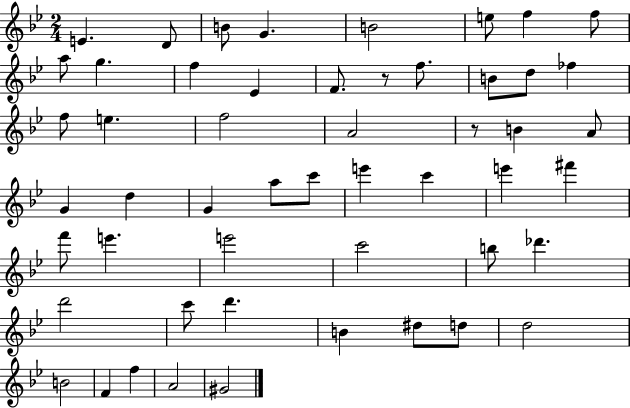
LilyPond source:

{
  \clef treble
  \numericTimeSignature
  \time 2/4
  \key bes \major
  e'4. d'8 | b'8 g'4. | b'2 | e''8 f''4 f''8 | \break a''8 g''4. | f''4 ees'4 | f'8. r8 f''8. | b'8 d''8 fes''4 | \break f''8 e''4. | f''2 | a'2 | r8 b'4 a'8 | \break g'4 d''4 | g'4 a''8 c'''8 | e'''4 c'''4 | e'''4 fis'''4 | \break f'''8 e'''4. | e'''2 | c'''2 | b''8 des'''4. | \break d'''2 | c'''8 d'''4. | b'4 dis''8 d''8 | d''2 | \break b'2 | f'4 f''4 | a'2 | gis'2 | \break \bar "|."
}